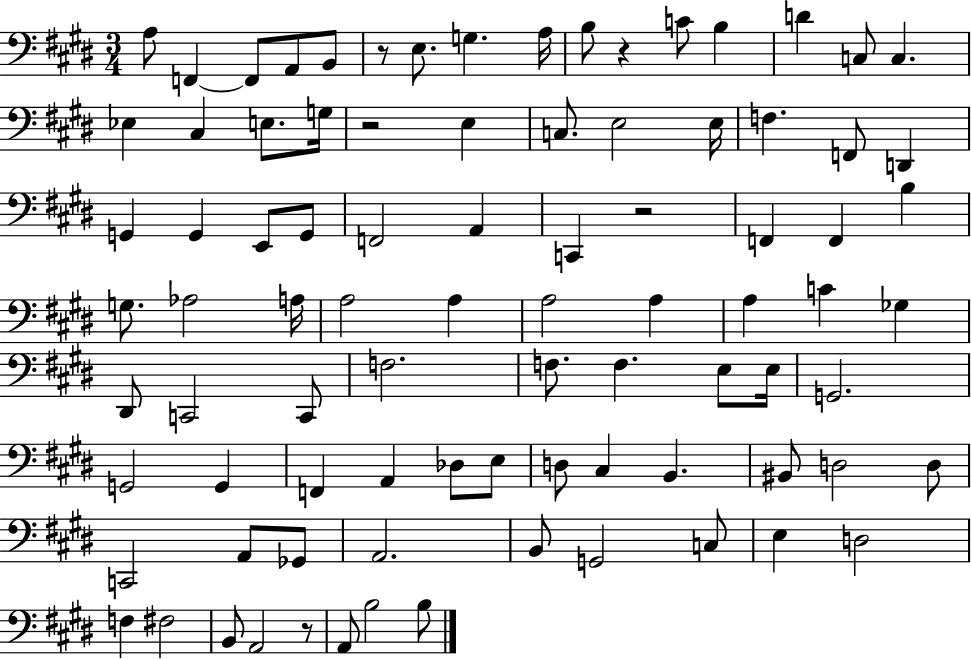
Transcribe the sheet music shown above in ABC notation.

X:1
T:
M:3/4
L:1/8
K:E clef=bass
A, =F,,2- =F,, A,, B,, | z E,3/2 =G,3 A,/2 | B, z2 =C B,2 | =D2 =C, =C,3 |
_E,2 C,2 =E,3/2 =G,/2 | z4 E,2 | =C,3/2 E,4 E,/2 | =F,3 =F,, =D,,2 |
=G,,2 =G,,2 E,, =G,, | =F,,4 A,,2 | =C,,2 z4 | =F,,2 =F,,2 B,2 |
=G,3/2 _A,4 =A,/2 | A,4 A,2 | A,4 A,2 | A,2 =C2 _G,2 |
D,, =C,,4 =C,, | =F,6 | =F,3/2 =F,3 E, E,/2 | =G,,6 |
=G,,4 =G,,2 | =F,,2 A,,2 _D, E, | =D, C,2 B,,3 | ^B,, =D,4 =D, |
=C,,4 A,, _G,, | A,,6 | B,, =G,,4 =C, | E,2 =D,4 |
=F,2 ^F,4 | B,, A,,4 z | A,, B,4 B, |]